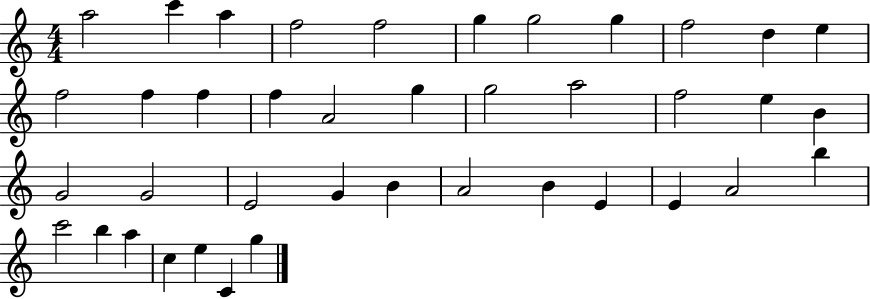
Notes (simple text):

A5/h C6/q A5/q F5/h F5/h G5/q G5/h G5/q F5/h D5/q E5/q F5/h F5/q F5/q F5/q A4/h G5/q G5/h A5/h F5/h E5/q B4/q G4/h G4/h E4/h G4/q B4/q A4/h B4/q E4/q E4/q A4/h B5/q C6/h B5/q A5/q C5/q E5/q C4/q G5/q